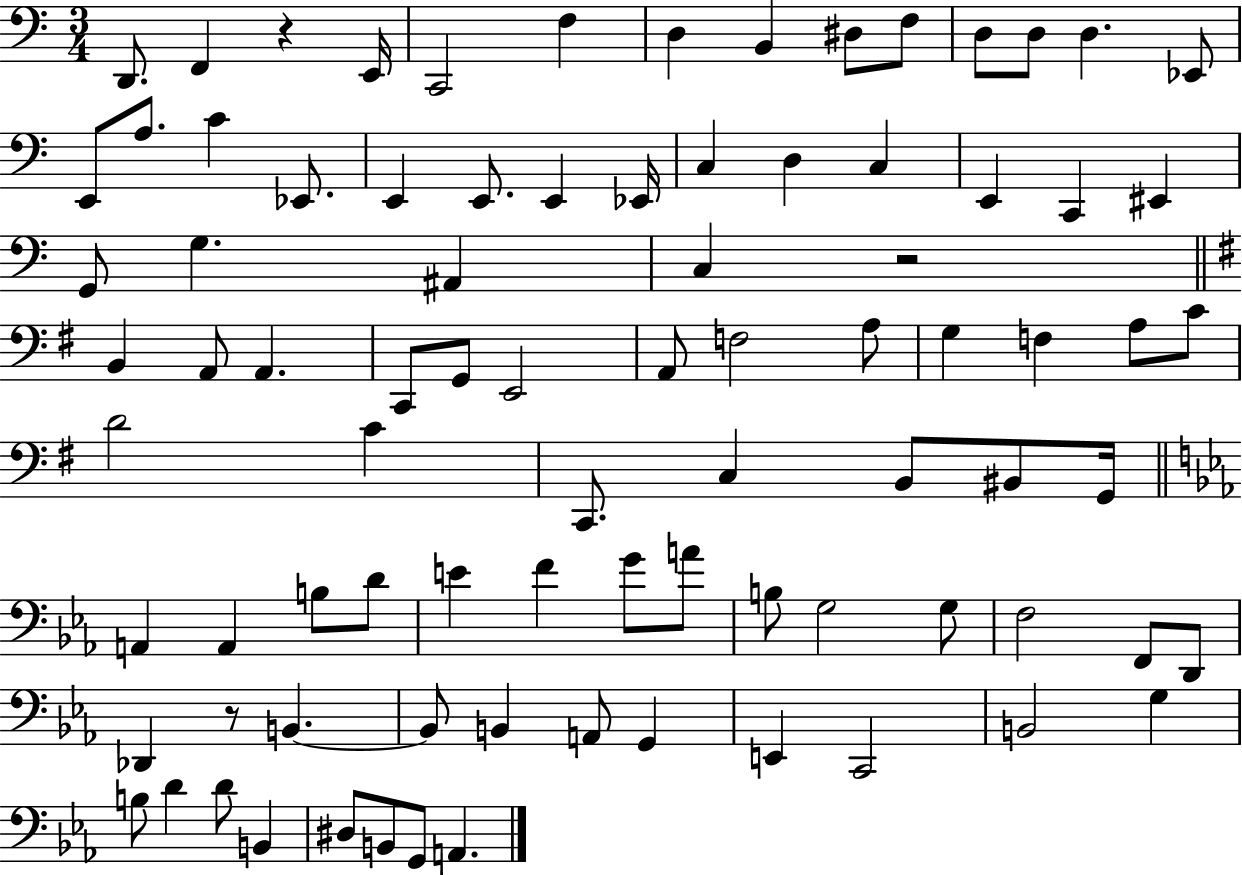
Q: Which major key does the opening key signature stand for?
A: C major